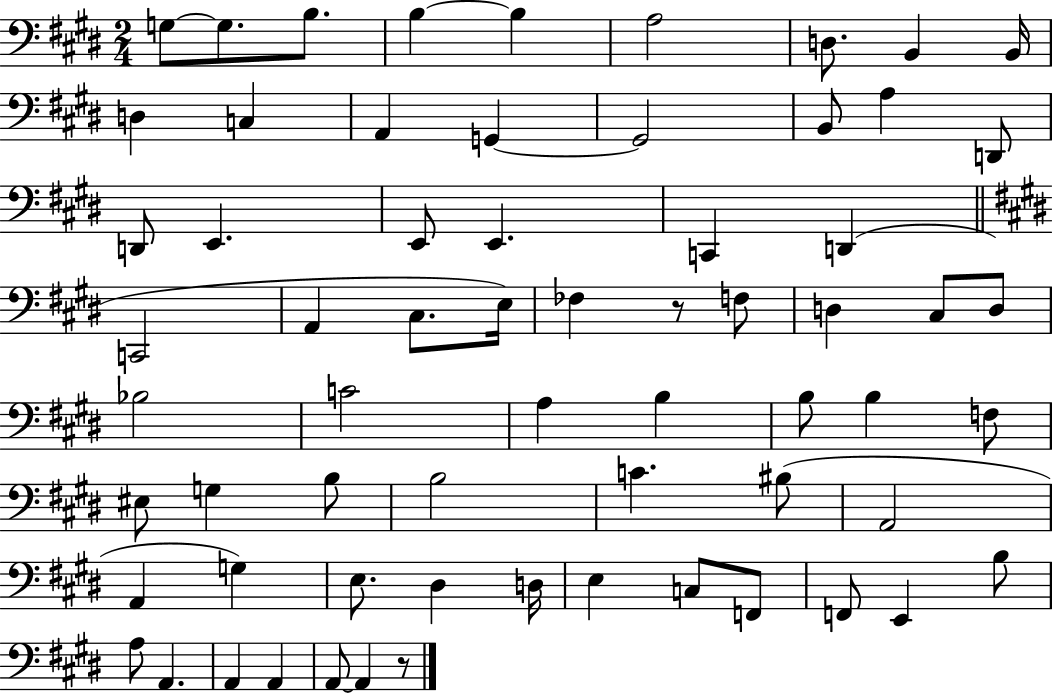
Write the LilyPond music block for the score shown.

{
  \clef bass
  \numericTimeSignature
  \time 2/4
  \key e \major
  g8~ g8. b8. | b4~ b4 | a2 | d8. b,4 b,16 | \break d4 c4 | a,4 g,4~ | g,2 | b,8 a4 d,8 | \break d,8 e,4. | e,8 e,4. | c,4 d,4( | \bar "||" \break \key e \major c,2 | a,4 cis8. e16) | fes4 r8 f8 | d4 cis8 d8 | \break bes2 | c'2 | a4 b4 | b8 b4 f8 | \break eis8 g4 b8 | b2 | c'4. bis8( | a,2 | \break a,4 g4) | e8. dis4 d16 | e4 c8 f,8 | f,8 e,4 b8 | \break a8 a,4. | a,4 a,4 | a,8~ a,4 r8 | \bar "|."
}